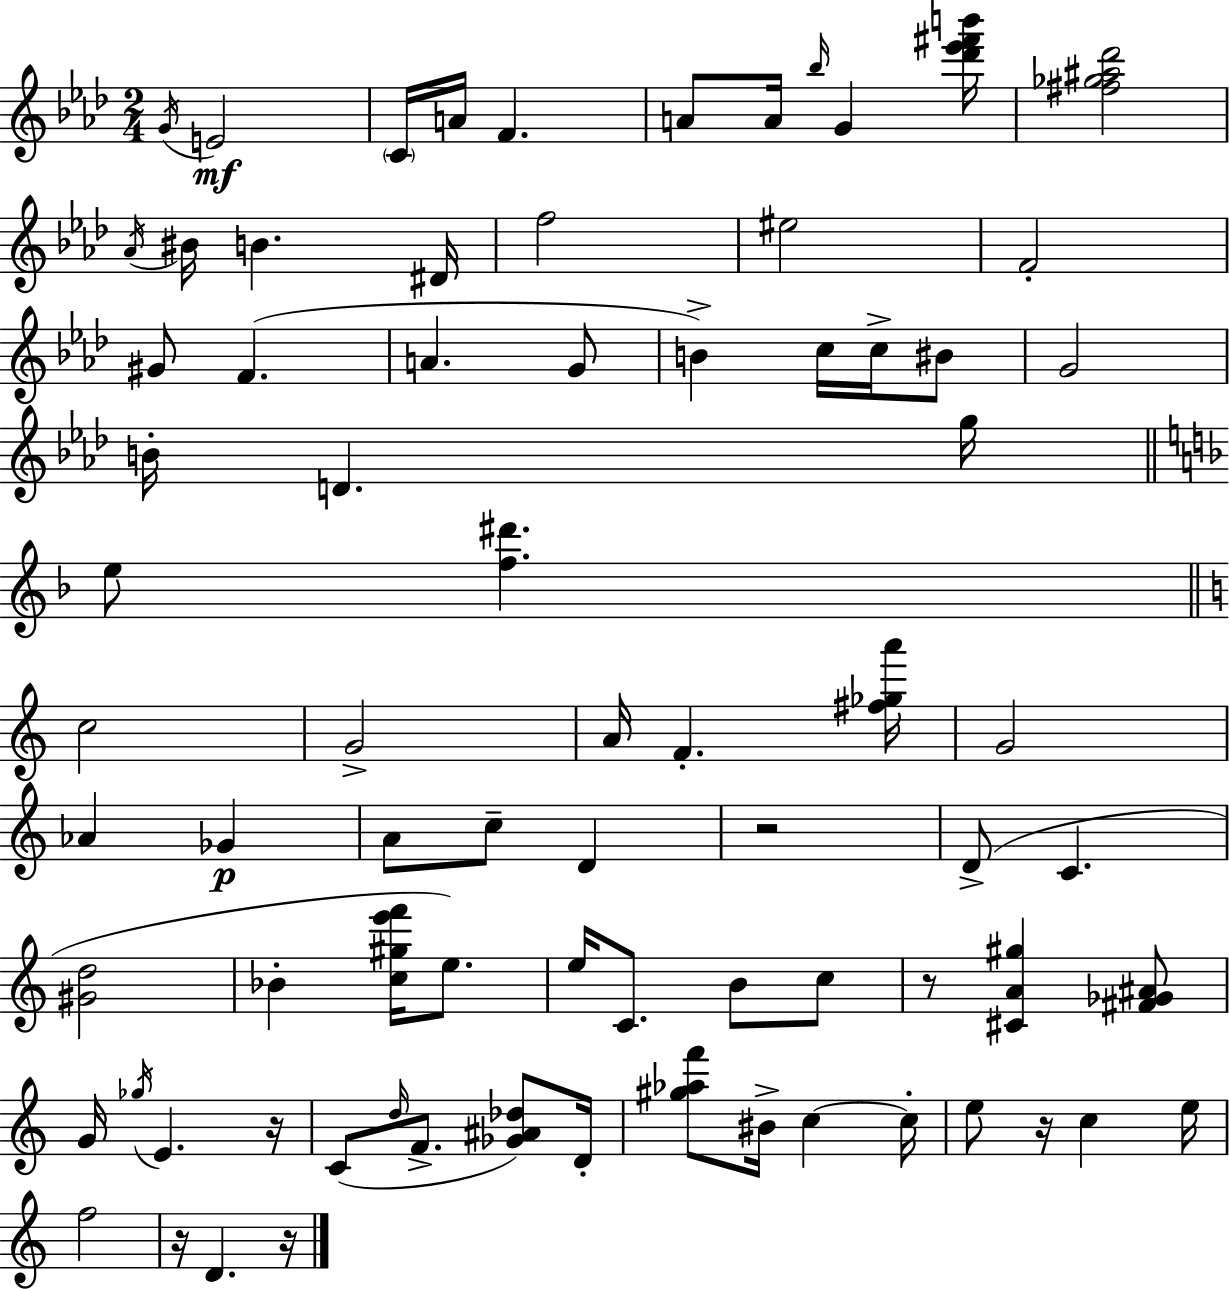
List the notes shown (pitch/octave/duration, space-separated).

{G4/s} E4/h C4/s A4/s F4/q. A4/e A4/s {Bb5/s} G4/q [Db6,Eb6,F#6,B6]/s [F#5,Gb5,A#5,Db6]/h {Ab4/s} B#4/s B4/q. D#4/s F5/h E#5/h F4/h G#4/e F4/q. A4/q. G4/e B4/q C5/s C5/s B#4/e G4/h B4/s D4/q. G5/s E5/e [F5,D#6]/q. C5/h G4/h A4/s F4/q. [F#5,Gb5,A6]/s G4/h Ab4/q Gb4/q A4/e C5/e D4/q R/h D4/e C4/q. [G#4,D5]/h Bb4/q [C5,G#5,E6,F6]/s E5/e. E5/s C4/e. B4/e C5/e R/e [C#4,A4,G#5]/q [F#4,Gb4,A#4]/e G4/s {Gb5/s} E4/q. R/s C4/e {D5/s} F4/e. [Gb4,A#4,Db5]/e D4/s [G#5,Ab5,F6]/e B#4/s C5/q C5/s E5/e R/s C5/q E5/s F5/h R/s D4/q. R/s